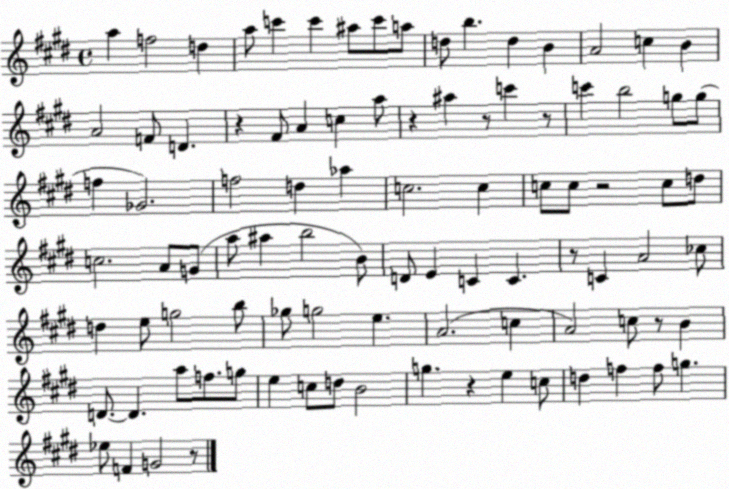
X:1
T:
M:C
L:1/8
K:E
a2 =f4 =d2 | a =c'2 =c'2 ^a =c' =a | =d b3 =d2 B2 | A4 =c2 B2 |
A4 =F =D3 | z2 F A2 =c2 a | z2 ^a2 z =c'2 z | =c'2 b4 =g (=g |
=f2 _G6) | =f4 =d2 _a2 | =c6 =c2 | =c =c z4 =c =d |
=c6 A (=G | a ^a2 b4 B) | =D E2 =C2 =C3 | z =C2 A4 _c |
=d2 e =g4 b | _g =g4 e3 | (A6 =c2 | A4) =c z B2 |
=D3/2- =D3 a =f3/2 =g | e2 =c =d B4 | =g3 z2 e2 =c | =d2 =f2 =f =g3 |
_e =F2 =G4 z |]